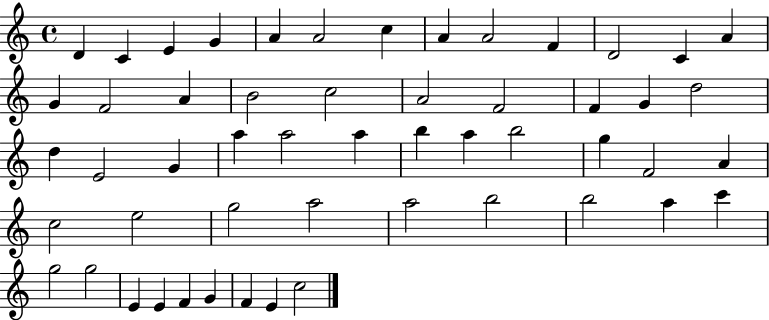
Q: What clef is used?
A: treble